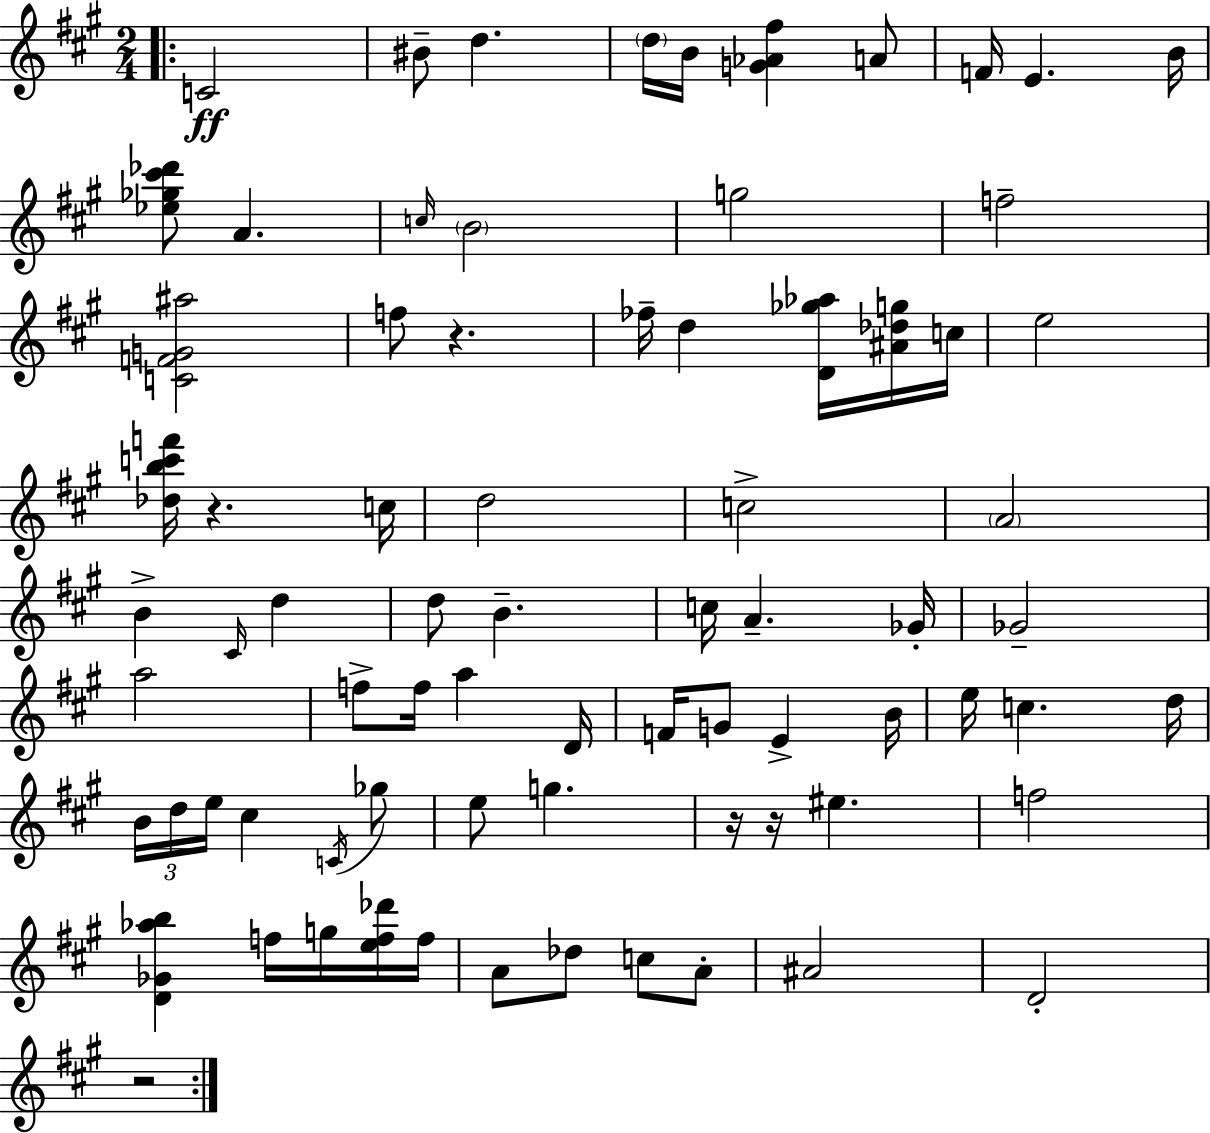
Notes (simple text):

C4/h B#4/e D5/q. D5/s B4/s [G4,Ab4,F#5]/q A4/e F4/s E4/q. B4/s [Eb5,Gb5,C#6,Db6]/e A4/q. {C5/s} B4/h G5/h F5/h [C4,F4,G4,A#5]/h F5/e R/q. Fb5/s D5/q [D4,Gb5,Ab5]/s [A#4,Db5,G5]/s C5/s E5/h [Db5,B5,C6,F6]/s R/q. C5/s D5/h C5/h A4/h B4/q {C#4/s} D5/q D5/e B4/q. C5/s A4/q. Gb4/s Gb4/h A5/h F5/e F5/s A5/q D4/s F4/s G4/e E4/q B4/s E5/s C5/q. D5/s 3(B4/s D5/s E5/s) C#5/q {C4/s} Gb5/e E5/e G5/q. R/s R/s E#5/q. F5/h [D4,Gb4,Ab5,B5]/q F5/s G5/s [E5,F5,Db6]/s F5/s A4/e Db5/e C5/e A4/e A#4/h D4/h R/h